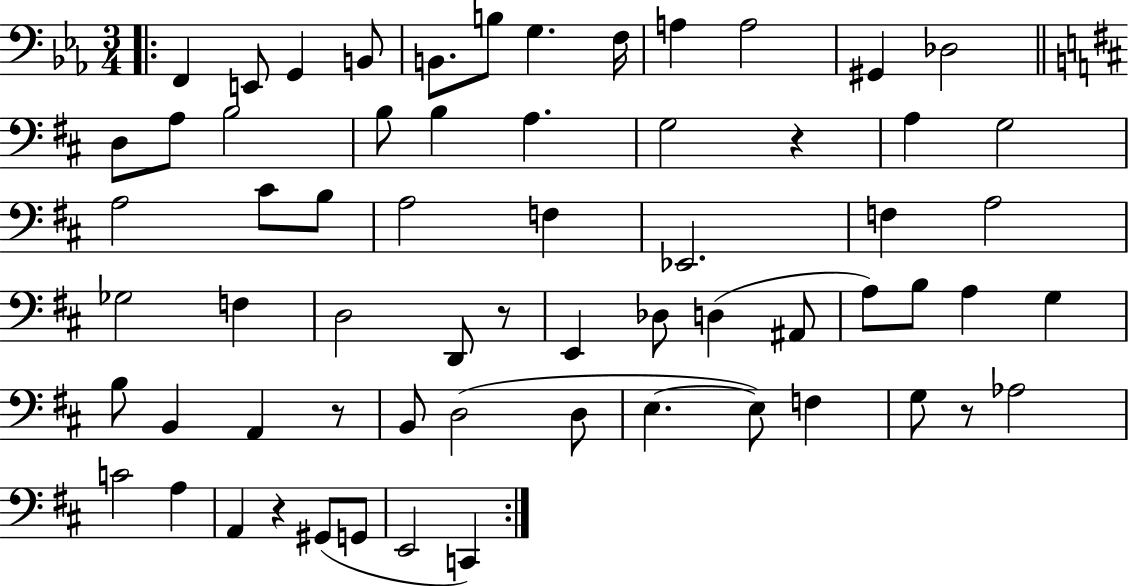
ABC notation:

X:1
T:
M:3/4
L:1/8
K:Eb clef=bass
|: F,,2 =E,, G,,2 =B,, | =B,,3/2 =B, G,3 F,/2 | =A,2 =A,4 | ^G,,2 _D,4 ||
K:Bm clef=bass
D, A, B,4 | B, B,2 A,3 | G,4 z2 | A,2 G,4 |
A,4 C B, | A,4 =F,2 | _E,,6 | =F,2 A,4 |
_G,4 =F,2 | D,4 D,, z | E,,2 _D, (=D,2 ^A,, | A,) B, A,2 G,2 |
B, B,,2 A,,2 z | B,, (D,4 D, | E,3- E,) =F,2 | G, z _A,4 |
=C4 A,2 | A,,2 z2 (^G,, =G,, | E,,4 =C,,2) :|